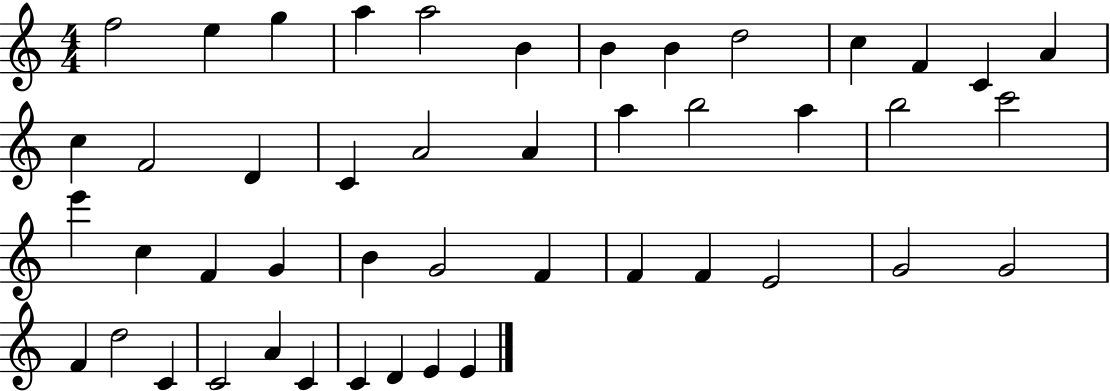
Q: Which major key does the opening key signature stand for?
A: C major